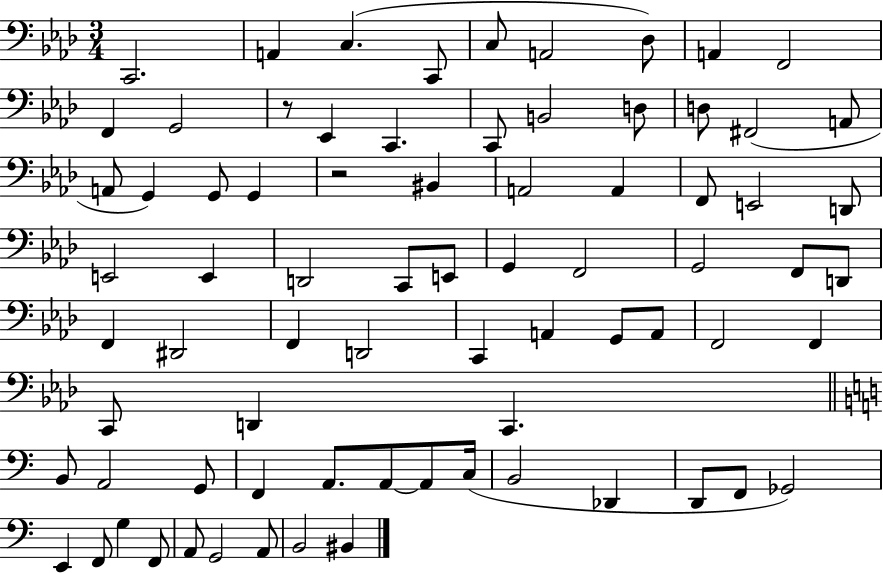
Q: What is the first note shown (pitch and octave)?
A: C2